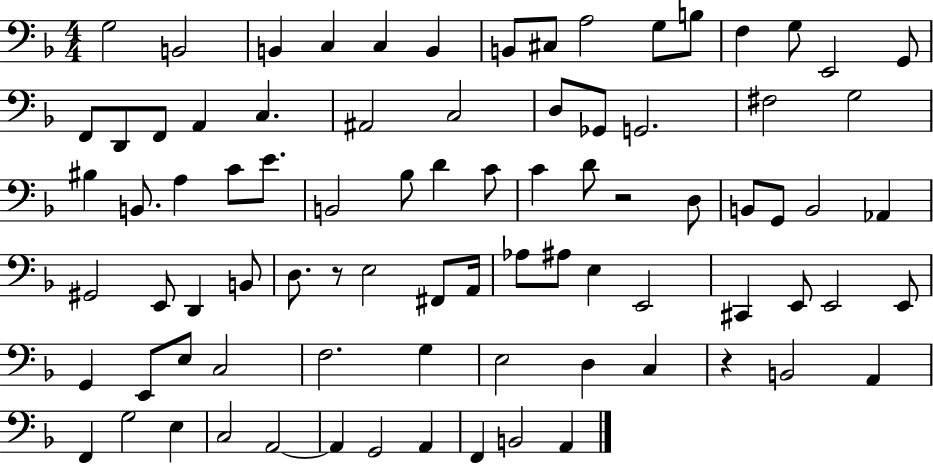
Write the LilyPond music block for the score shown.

{
  \clef bass
  \numericTimeSignature
  \time 4/4
  \key f \major
  g2 b,2 | b,4 c4 c4 b,4 | b,8 cis8 a2 g8 b8 | f4 g8 e,2 g,8 | \break f,8 d,8 f,8 a,4 c4. | ais,2 c2 | d8 ges,8 g,2. | fis2 g2 | \break bis4 b,8. a4 c'8 e'8. | b,2 bes8 d'4 c'8 | c'4 d'8 r2 d8 | b,8 g,8 b,2 aes,4 | \break gis,2 e,8 d,4 b,8 | d8. r8 e2 fis,8 a,16 | aes8 ais8 e4 e,2 | cis,4 e,8 e,2 e,8 | \break g,4 e,8 e8 c2 | f2. g4 | e2 d4 c4 | r4 b,2 a,4 | \break f,4 g2 e4 | c2 a,2~ | a,4 g,2 a,4 | f,4 b,2 a,4 | \break \bar "|."
}